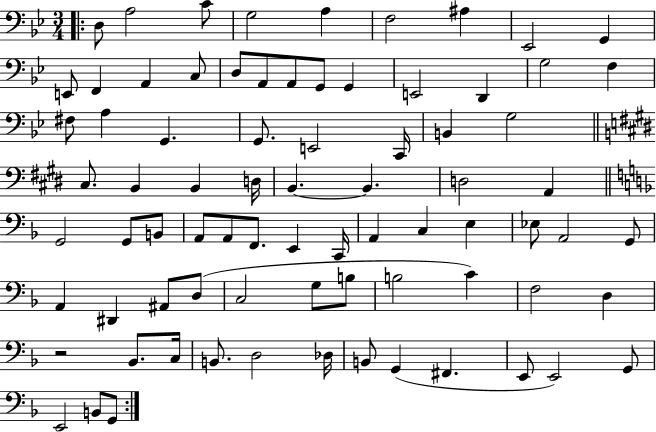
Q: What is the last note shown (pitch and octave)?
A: G2